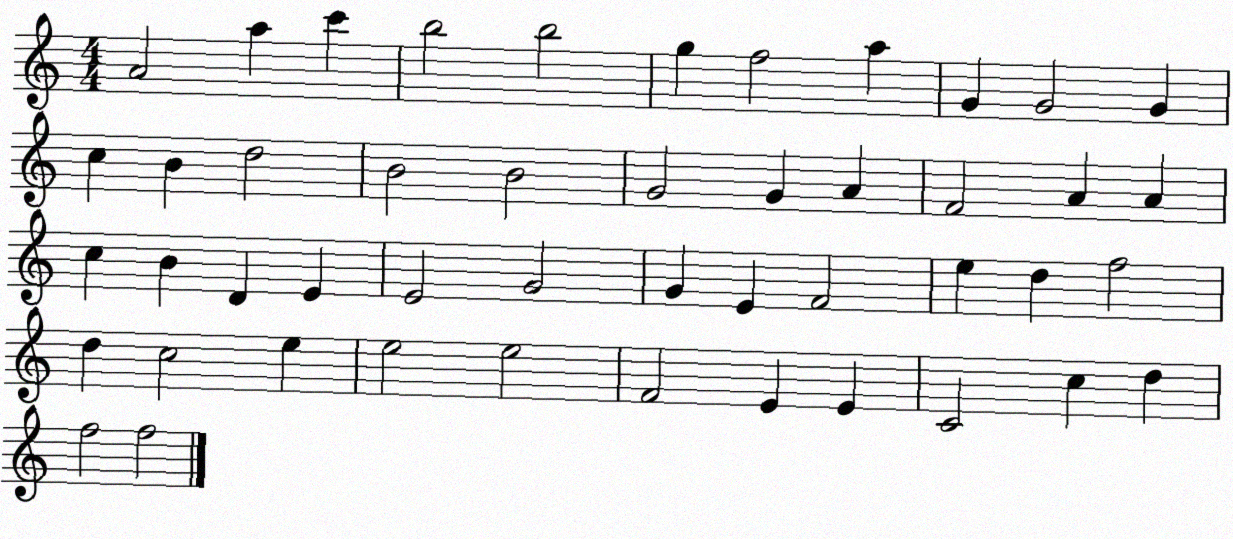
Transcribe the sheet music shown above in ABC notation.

X:1
T:
M:4/4
L:1/8
K:C
A4 a2 c'2 | b4 b4 | g2 f4 a2 | G2 G4 G2 |
c2 B2 d4 | B4 B4 | G4 G2 A2 | F4 A2 A2 |
c2 B2 D2 E2 | E4 G4 | G2 E2 F4 | e2 d2 f4 |
d2 c4 e2 | e4 e4 | F4 E2 E2 | C4 c2 d2 |
f4 f4 |]